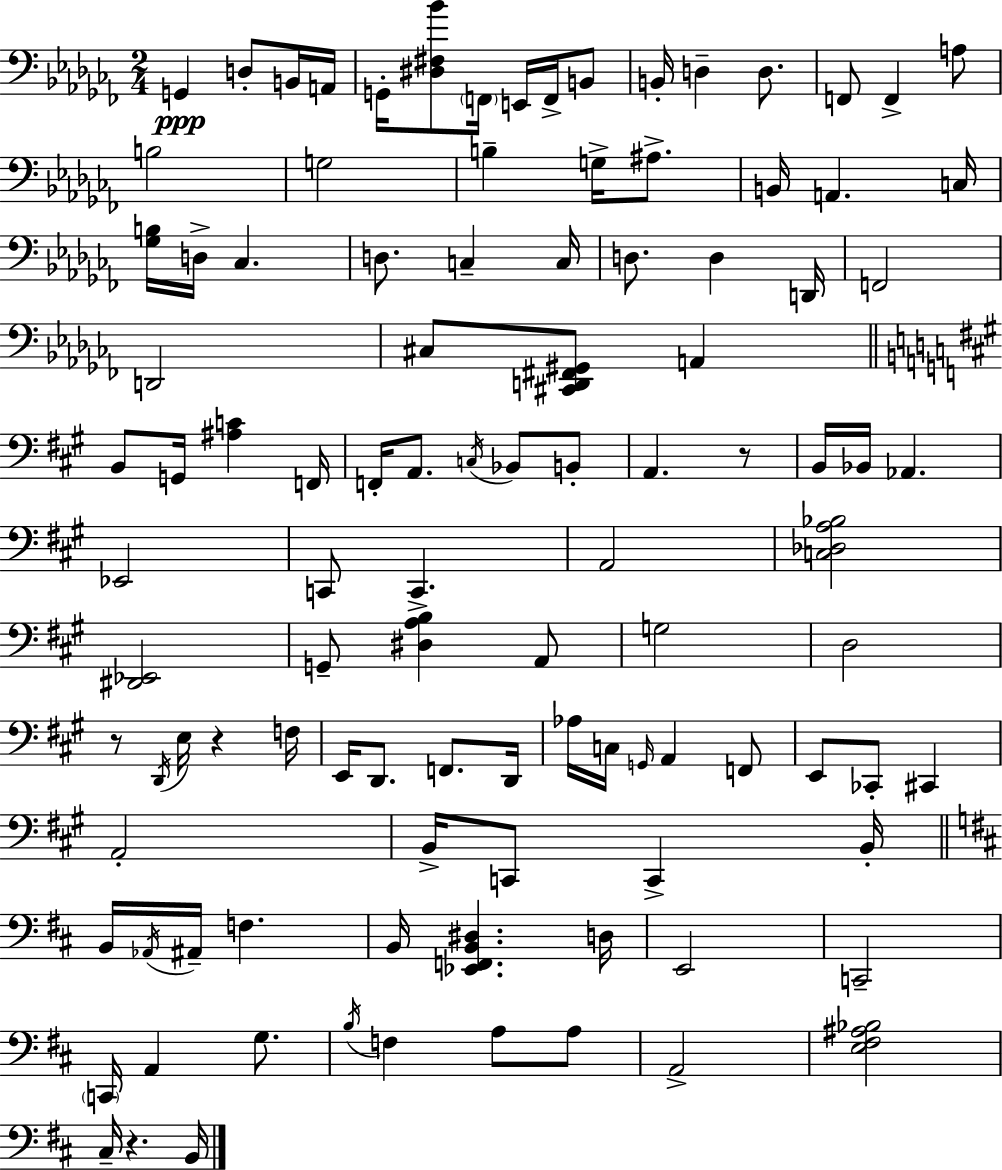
{
  \clef bass
  \numericTimeSignature
  \time 2/4
  \key aes \minor
  g,4\ppp d8-. b,16 a,16 | g,16-. <dis fis bes'>8 \parenthesize f,16 e,16 f,16-> b,8 | b,16-. d4-- d8. | f,8 f,4-> a8 | \break b2 | g2 | b4-- g16-> ais8.-> | b,16 a,4. c16 | \break <ges b>16 d16-> ces4. | d8. c4-- c16 | d8. d4 d,16 | f,2 | \break d,2 | cis8 <cis, d, fis, gis,>8 a,4 | \bar "||" \break \key a \major b,8 g,16 <ais c'>4 f,16 | f,16-. a,8. \acciaccatura { c16 } bes,8 b,8-. | a,4. r8 | b,16 bes,16 aes,4. | \break ees,2 | c,8 c,4.-> | a,2 | <c des a bes>2 | \break <dis, ees,>2 | g,8-- <dis a b>4 a,8 | g2 | d2 | \break r8 \acciaccatura { d,16 } e16 r4 f16 | e,16 d,8. f,8. d,16 | aes16 c16 \grace { g,16 } a,4 f,8 | e,8 ces,8-. cis,4 | \break a,2-. | b,16-> c,8 c,4-> b,16-. | \bar "||" \break \key d \major b,16 \acciaccatura { aes,16 } ais,16-- f4. | b,16 <ees, f, b, dis>4. d16 | e,2 | c,2-- | \break \parenthesize c,16 a,4 g8. | \acciaccatura { b16 } f4 a8 a8 | a,2-> | <e fis ais bes>2 | \break cis16-- r4. b,16 | \bar "|."
}